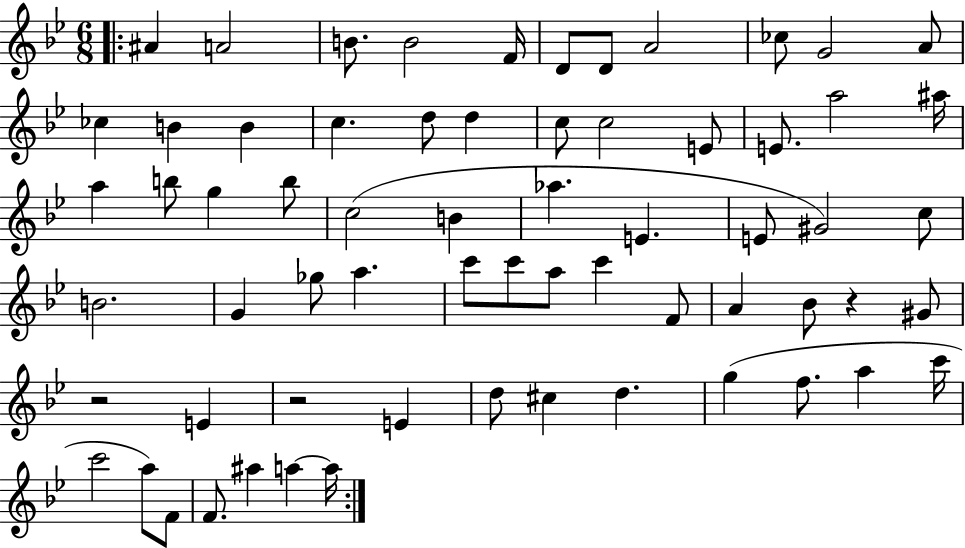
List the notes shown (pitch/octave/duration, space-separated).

A#4/q A4/h B4/e. B4/h F4/s D4/e D4/e A4/h Cb5/e G4/h A4/e Cb5/q B4/q B4/q C5/q. D5/e D5/q C5/e C5/h E4/e E4/e. A5/h A#5/s A5/q B5/e G5/q B5/e C5/h B4/q Ab5/q. E4/q. E4/e G#4/h C5/e B4/h. G4/q Gb5/e A5/q. C6/e C6/e A5/e C6/q F4/e A4/q Bb4/e R/q G#4/e R/h E4/q R/h E4/q D5/e C#5/q D5/q. G5/q F5/e. A5/q C6/s C6/h A5/e F4/e F4/e. A#5/q A5/q A5/s